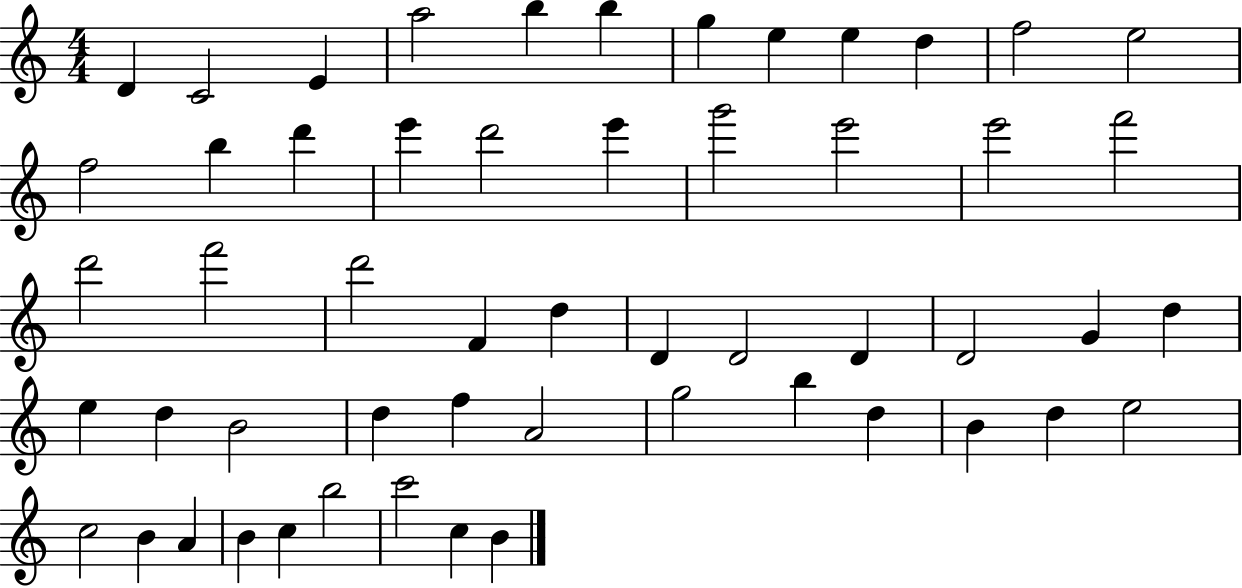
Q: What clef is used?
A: treble